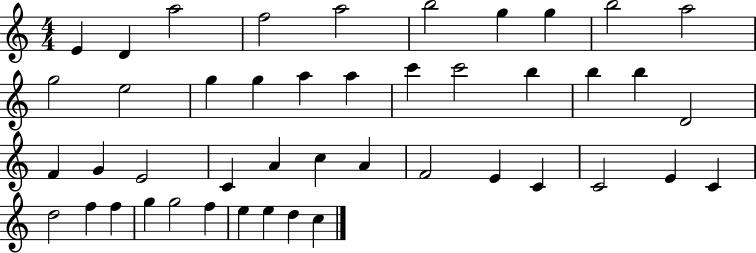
X:1
T:
M:4/4
L:1/8
K:C
E2 D2 a4 | f4 a4 | b4 g2 g2 | b4 a4 |
g4 e4 | g2 g2 a2 a2 | c'2 c'4 b2 | b2 b2 D4 |
F2 G2 E4 | C2 A2 c2 A2 | F4 E2 C2 | C4 E2 C2 |
d4 f2 f2 | g2 g4 f2 | e2 e2 d2 c2 |]